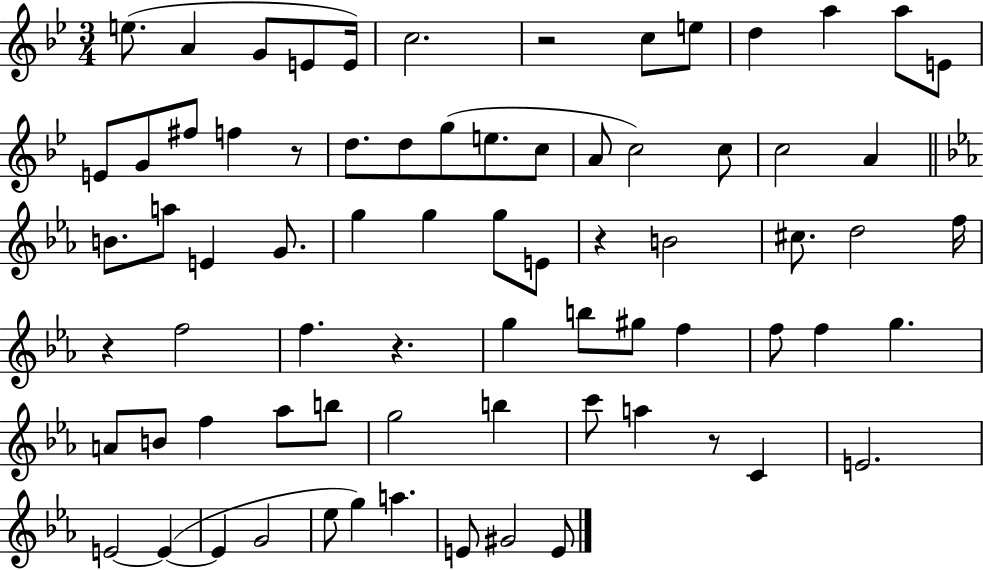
X:1
T:
M:3/4
L:1/8
K:Bb
(=e3/2 A2 G =E =E/2) | c6 | z4 c =e | d2 a2 a =E |
=E G ^f =f2 z | d3/2 d (g =e3/2 c | A c4) c | c4 A2 ||
K:Eb
=B3/2 =a =E2 G3/2 | g2 g2 g =E | z2 =B4 | ^c3/2 d4 f/2 |
z2 f4 | f3 z3 | g2 =b ^g f2 | f f2 g3 |
=A =B f2 _a =b | g4 =b2 | c' =a2 z C2 | =E6 |
=E4- (=E2- | =E2 G4 | e g2) =a3 | =E ^G4 =E |]